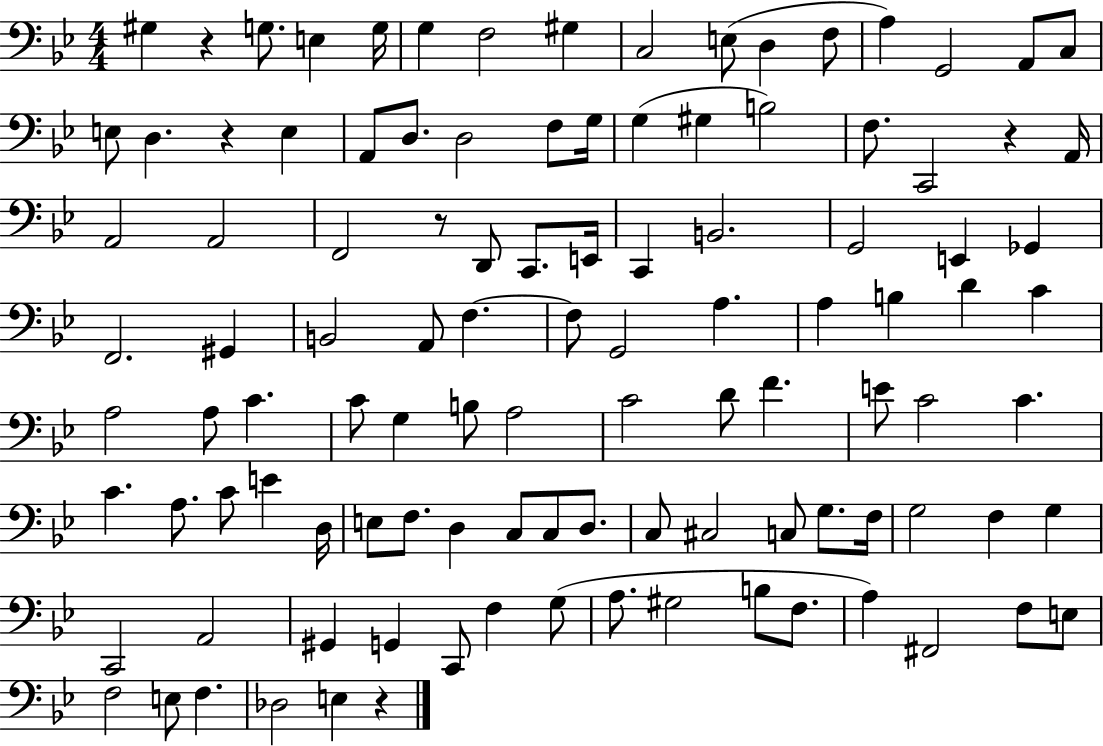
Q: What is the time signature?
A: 4/4